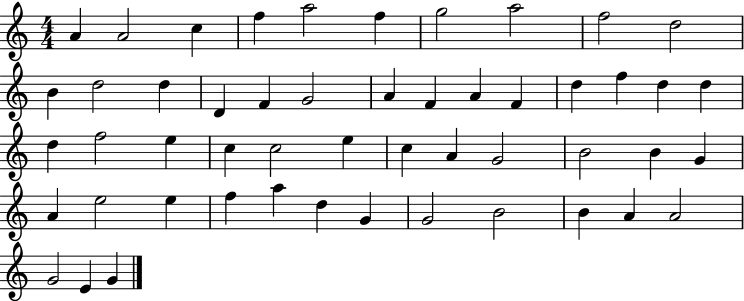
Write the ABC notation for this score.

X:1
T:
M:4/4
L:1/8
K:C
A2 A4 c2 | f2 a4 f2 | g4 a4 | f4 d4 |
B2 d4 d2 | D2 F2 G4 | A2 F2 A2 F2 | d2 f2 d2 d2 |
d2 f4 e2 | c2 c4 e2 | c2 A2 G4 | B4 B2 G2 |
A2 e4 e2 | f2 a2 d2 G2 | G4 B4 | B2 A2 A4 |
G4 E2 G2 |]